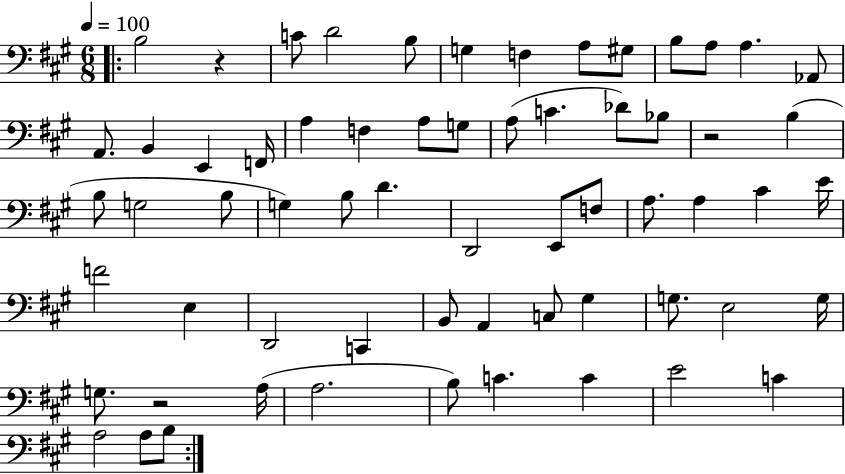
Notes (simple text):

B3/h R/q C4/e D4/h B3/e G3/q F3/q A3/e G#3/e B3/e A3/e A3/q. Ab2/e A2/e. B2/q E2/q F2/s A3/q F3/q A3/e G3/e A3/e C4/q. Db4/e Bb3/e R/h B3/q B3/e G3/h B3/e G3/q B3/e D4/q. D2/h E2/e F3/e A3/e. A3/q C#4/q E4/s F4/h E3/q D2/h C2/q B2/e A2/q C3/e G#3/q G3/e. E3/h G3/s G3/e. R/h A3/s A3/h. B3/e C4/q. C4/q E4/h C4/q A3/h A3/e B3/e